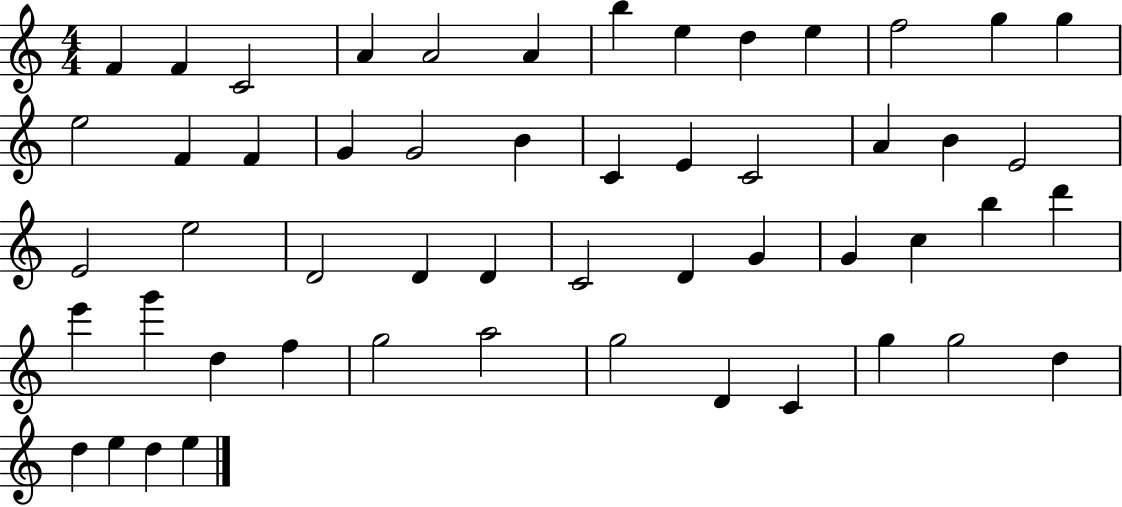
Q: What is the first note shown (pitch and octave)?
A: F4